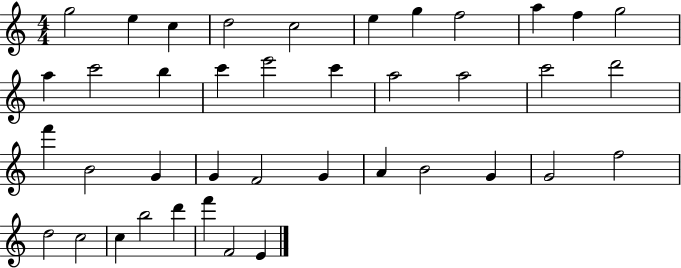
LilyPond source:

{
  \clef treble
  \numericTimeSignature
  \time 4/4
  \key c \major
  g''2 e''4 c''4 | d''2 c''2 | e''4 g''4 f''2 | a''4 f''4 g''2 | \break a''4 c'''2 b''4 | c'''4 e'''2 c'''4 | a''2 a''2 | c'''2 d'''2 | \break f'''4 b'2 g'4 | g'4 f'2 g'4 | a'4 b'2 g'4 | g'2 f''2 | \break d''2 c''2 | c''4 b''2 d'''4 | f'''4 f'2 e'4 | \bar "|."
}